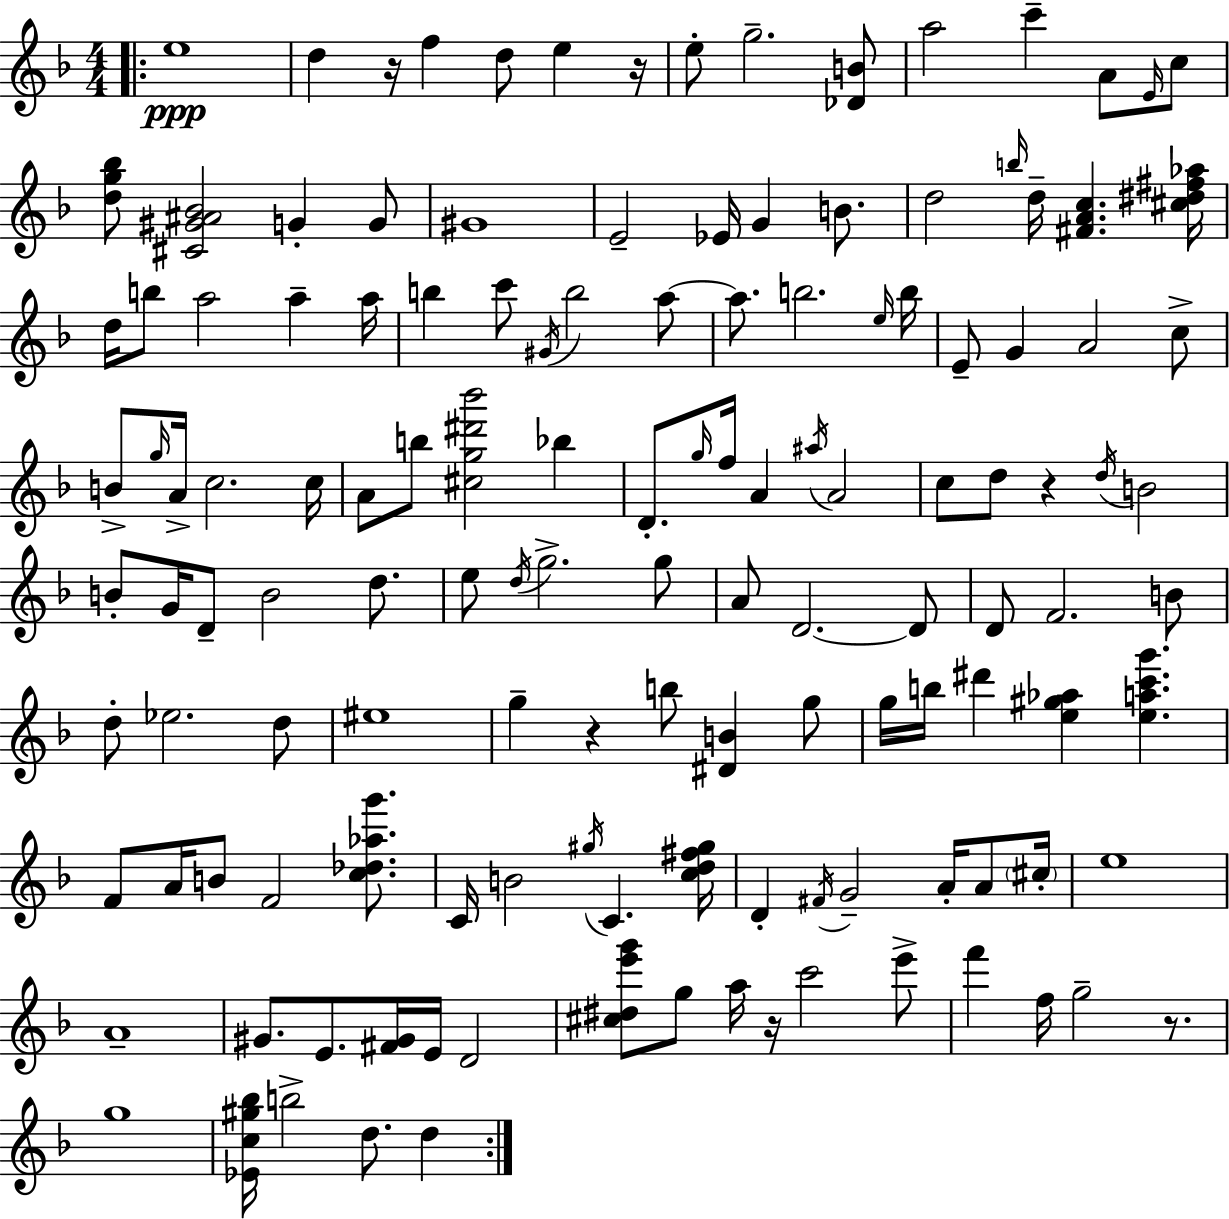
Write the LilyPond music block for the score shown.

{
  \clef treble
  \numericTimeSignature
  \time 4/4
  \key f \major
  \repeat volta 2 { \bar ".|:" e''1\ppp | d''4 r16 f''4 d''8 e''4 r16 | e''8-. g''2.-- <des' b'>8 | a''2 c'''4-- a'8 \grace { e'16 } c''8 | \break <d'' g'' bes''>8 <cis' gis' ais' bes'>2 g'4-. g'8 | gis'1 | e'2-- ees'16 g'4 b'8. | d''2 \grace { b''16 } d''16-- <fis' a' c''>4. <cis'' dis'' fis'' aes''>16 | \break d''16 b''8 a''2 a''4-- a''16 | b''4 c'''8 \acciaccatura { gis'16 } b''2 a''8~ | a''8. b''2. \grace { e''16 } b''16 | e'8-- g'4 a'2 c''8-> | \break b'8-> \grace { g''16 } a'16-> c''2. c''16 | a'8 b''8 <cis'' g'' dis''' bes'''>2 bes''4 | d'8.-. \grace { g''16 } f''16 a'4 \acciaccatura { ais''16 } a'2 | c''8 d''8 r4 \acciaccatura { d''16 } b'2 | \break b'8-. g'16 d'8-- b'2 d''8. | e''8 \acciaccatura { d''16 } g''2.-> g''8 | a'8 d'2.~ d'8 | d'8 f'2. b'8 | \break d''8-. ees''2. d''8 | eis''1 | g''4-- r4 b''8 <dis' b'>4 g''8 | g''16 b''16 dis'''4 <e'' gis'' aes''>4 <e'' a'' c''' g'''>4. | \break f'8 a'16 b'8 f'2 <c'' des'' aes'' g'''>8. | c'16 b'2 \acciaccatura { gis''16 } c'4. <c'' d'' fis'' gis''>16 | d'4-. \acciaccatura { fis'16 } g'2-- a'16-. a'8 \parenthesize cis''16-. | e''1 | \break a'1-- | gis'8. e'8. <fis' gis'>16 e'16 d'2 | <cis'' dis'' e''' g'''>8 g''8 a''16 r16 c'''2 e'''8-> | f'''4 f''16 g''2-- r8. | \break g''1 | <ees' c'' gis'' bes''>16 b''2-> d''8. d''4 | }
}